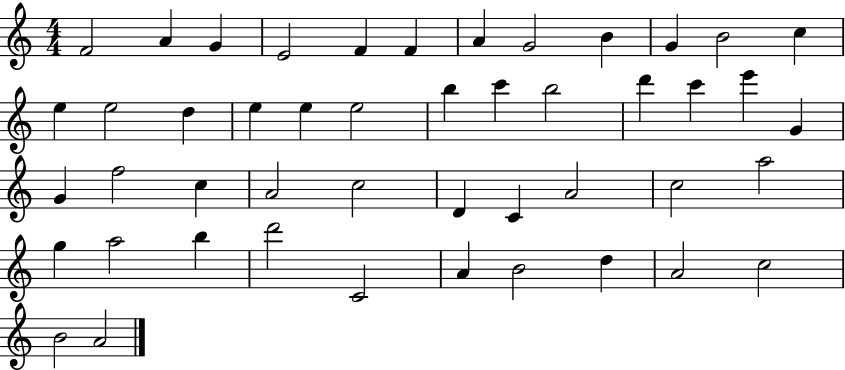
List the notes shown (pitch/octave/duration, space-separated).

F4/h A4/q G4/q E4/h F4/q F4/q A4/q G4/h B4/q G4/q B4/h C5/q E5/q E5/h D5/q E5/q E5/q E5/h B5/q C6/q B5/h D6/q C6/q E6/q G4/q G4/q F5/h C5/q A4/h C5/h D4/q C4/q A4/h C5/h A5/h G5/q A5/h B5/q D6/h C4/h A4/q B4/h D5/q A4/h C5/h B4/h A4/h